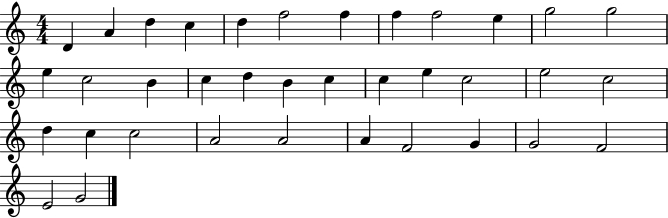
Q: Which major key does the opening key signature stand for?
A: C major